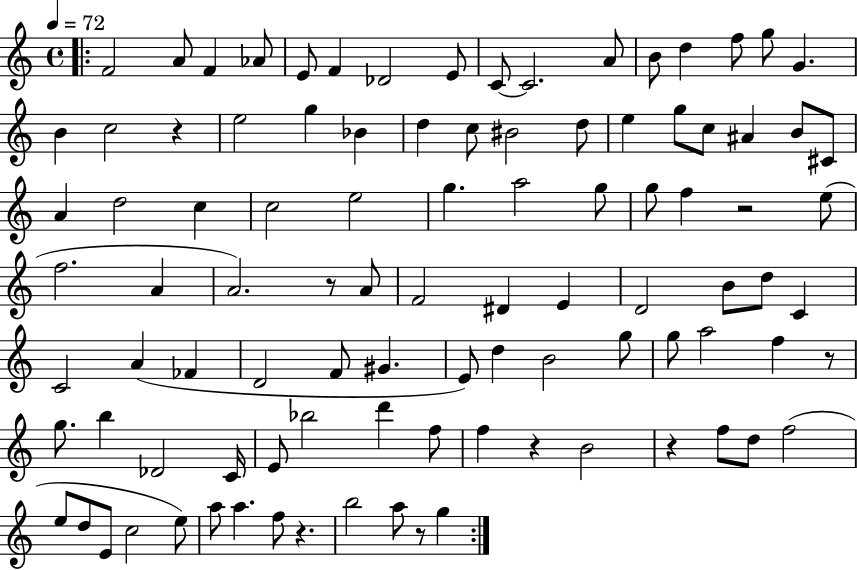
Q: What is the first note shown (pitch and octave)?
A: F4